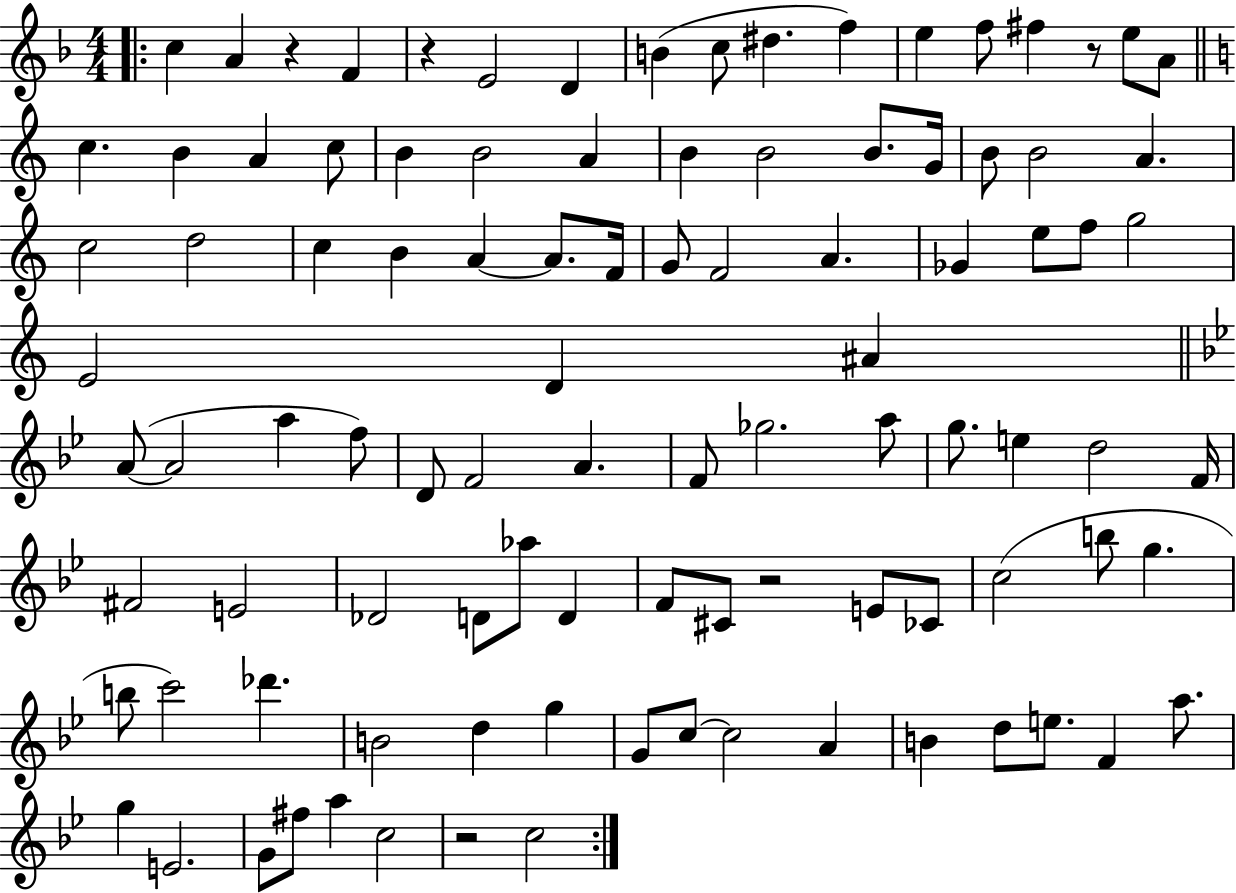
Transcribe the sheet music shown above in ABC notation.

X:1
T:
M:4/4
L:1/8
K:F
|: c2 A2 z2 F2 | z2 E4 D2 | (=B2 c ^d3 f2) | e2 f ^f2 z e A ||
K:C
c3 B2 A2 c | B2 B4 A2 | B2 B4 B3/2 G/2 | B B4 A3 |
c4 d4 | c2 B2 A2- A3/2 F/2 | G F4 A3 | _G2 e f =g4 |
E4 D2 ^A2 ||
K:Bb
(A- A4 a2 f) | D F4 A3 | F _g6 a | g3/2 =e2 d4 F/2 |
^F4 =E4 | _D4 =D _a =D2 | F ^C z4 =E _C | (c4 =b g3 |
=b c'4) _d'3 | =B4 d2 g2 | G c- c4 A2 | =B2 d =e3/2 F2 a3/2 |
g2 =E6 | G ^f a2 c4 | z4 c4 :|